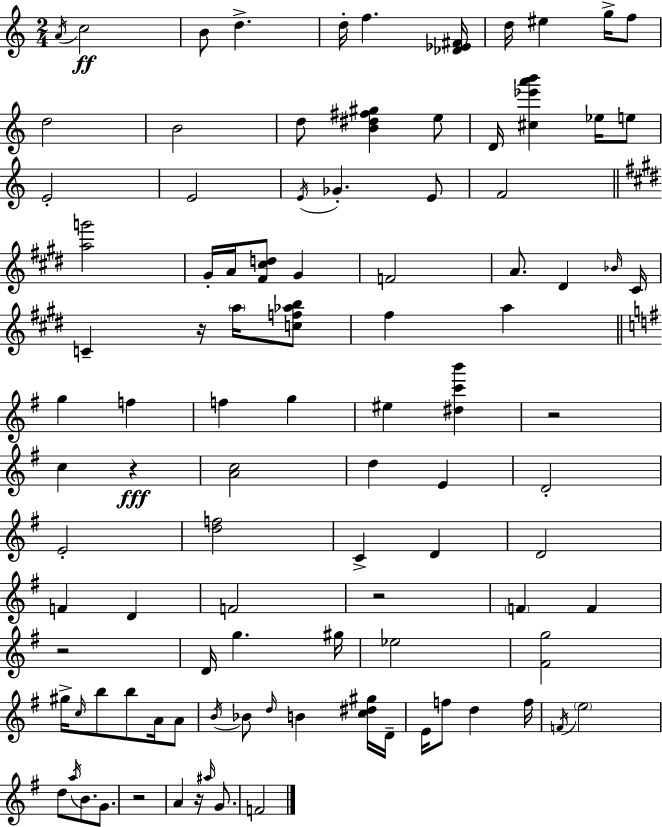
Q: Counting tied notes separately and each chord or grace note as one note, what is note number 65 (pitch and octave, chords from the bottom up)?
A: G#5